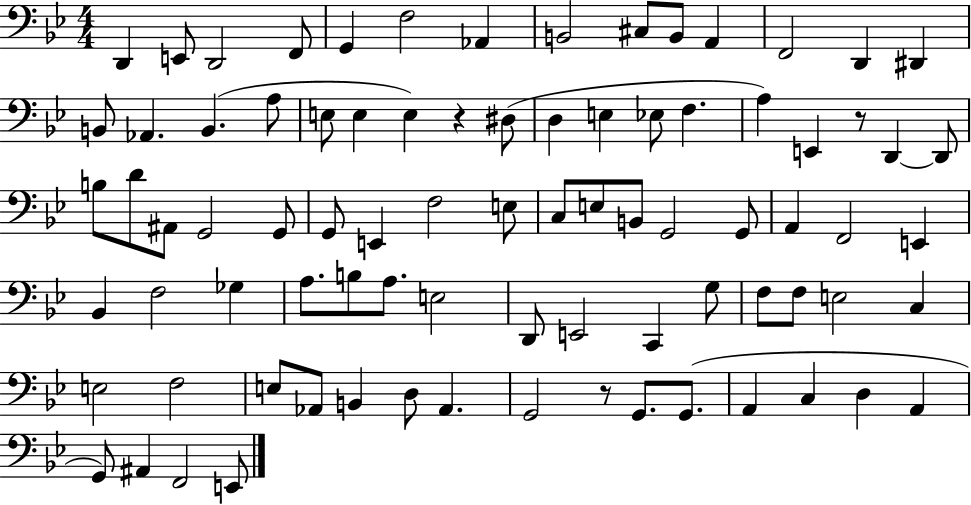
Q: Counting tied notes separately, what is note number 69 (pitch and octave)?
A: Ab2